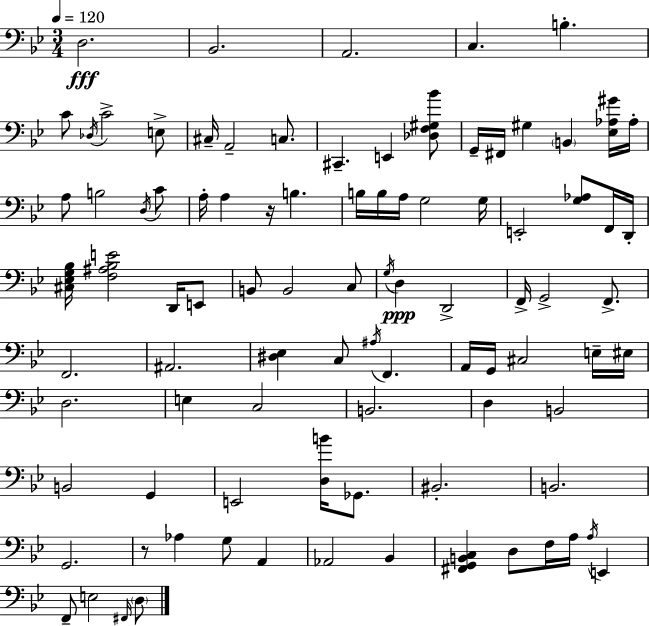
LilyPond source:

{
  \clef bass
  \numericTimeSignature
  \time 3/4
  \key bes \major
  \tempo 4 = 120
  d2.\fff | bes,2. | a,2. | c4. b4.-. | \break c'8 \acciaccatura { des16 } c'2-> e8-> | cis16-- a,2-- c8. | cis,4.-- e,4 <des f gis bes'>8 | g,16-- fis,16 gis4 \parenthesize b,4 <ees aes gis'>16 aes16-. | \break a8 b2 \acciaccatura { d16 } c'8 | a16-. a4 r16 b4. | b16 b16 a16 g2 g16 | e,2-. <g aes>8 f,16 d,16-. | \break <cis ees g bes>16 <f ais bes e'>2 d,16 e,8 | b,8 b,2 c8 | \acciaccatura { g16 } d4\ppp d,2-> | f,16-> g,2-> f,8.-> | \break f,2. | ais,2. | <dis ees>4 c8 \acciaccatura { ais16 } f,4. | a,16 g,16 cis2 e16-- eis16 | \break d2. | e4 c2 | b,2. | d4 b,2 | \break b,2 g,4 | e,2 <d b'>16 ges,8. | bis,2.-. | b,2. | \break g,2. | r8 aes4 g8 a,4 | aes,2 bes,4 | <fis, g, b, c>4 d8 f16 a16 \acciaccatura { a16 } e,4 | \break f,8-- e2 \grace { fis,16 } \parenthesize d8 | \bar "|."
}